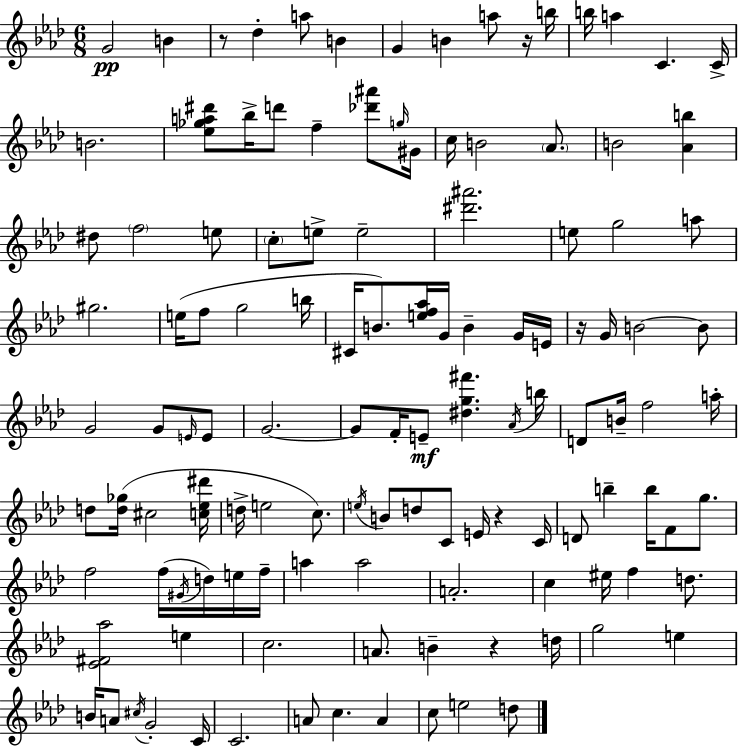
X:1
T:
M:6/8
L:1/8
K:Ab
!pp!G4 =B2 | z .d2 =a =B2 | G2 =B2 =a z/2 =b/2 | =b/2 =a2 C3 !accent!C/2 |
=B6 | [e_g=a^d'] !accent!b/2 =d' !tenuto!f2 [_d'^a'] {=g/2} ^G/2 | c/2 =B4 A3/2 | =B4 [A=b]2 |
^d f4 =e | .c !accent!=e !tenuto!=e4 | [^d'^a']6 | =e g4 =a |
^g6 | (=e/2 f g4 =b/2 | ^C/2 =B3/2) [=efa]/2 G/2 !tenuto!=B2 G/2 =E/2 | z/2 G/2 =B4- =B |
G4 G {=E/2} =E | G6- | G .F/2 !mf!!tenuto!=E [^dg^f']3 {/A/2} =b/2 | =D !tenuto!=B/2 f4 .=a/2 |
=d ([=d_g]/2 ^c4 [=ce^d']/2 | !accent!=d/2 =e4 c3/2) | {/=e/2} =B =d C =E/2 z2 C/2 | =D !tenuto!=b2 =b/2 F g3/2 |
f4 (f/2 {/^G/2} =d/2) =e/2 !tenuto!f/2 | =a2 =a4 | .=A6 | c2 ^e/2 f2 =d3/2 |
[E^Fa]4 =e2 | c6 | =A3/2 !tenuto!=B2 z2 =d/2 | g4 =e2 |
=B/2 =A {/^c/2} .G4 =C/2 | C6 | =A c3 =A2 | c =e4 =d |]